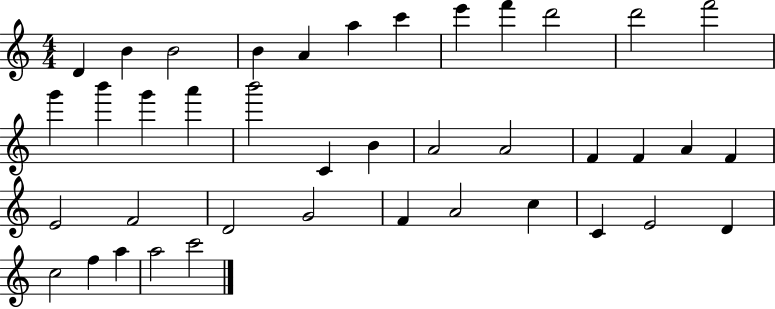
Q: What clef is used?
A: treble